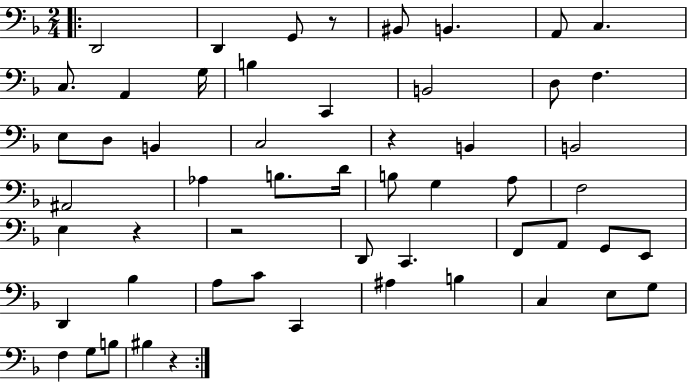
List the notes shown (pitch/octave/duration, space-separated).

D2/h D2/q G2/e R/e B#2/e B2/q. A2/e C3/q. C3/e. A2/q G3/s B3/q C2/q B2/h D3/e F3/q. E3/e D3/e B2/q C3/h R/q B2/q B2/h A#2/h Ab3/q B3/e. D4/s B3/e G3/q A3/e F3/h E3/q R/q R/h D2/e C2/q. F2/e A2/e G2/e E2/e D2/q Bb3/q A3/e C4/e C2/q A#3/q B3/q C3/q E3/e G3/e F3/q G3/e B3/e B#3/q R/q